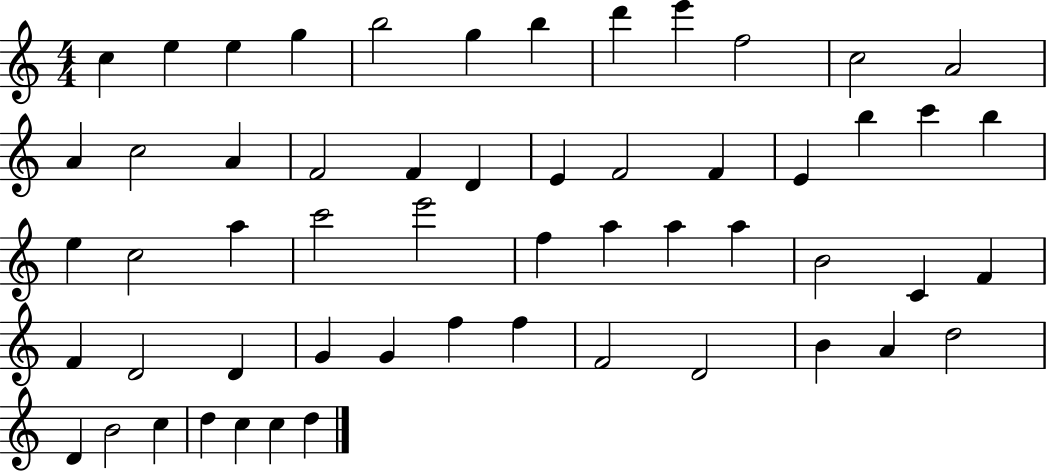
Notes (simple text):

C5/q E5/q E5/q G5/q B5/h G5/q B5/q D6/q E6/q F5/h C5/h A4/h A4/q C5/h A4/q F4/h F4/q D4/q E4/q F4/h F4/q E4/q B5/q C6/q B5/q E5/q C5/h A5/q C6/h E6/h F5/q A5/q A5/q A5/q B4/h C4/q F4/q F4/q D4/h D4/q G4/q G4/q F5/q F5/q F4/h D4/h B4/q A4/q D5/h D4/q B4/h C5/q D5/q C5/q C5/q D5/q